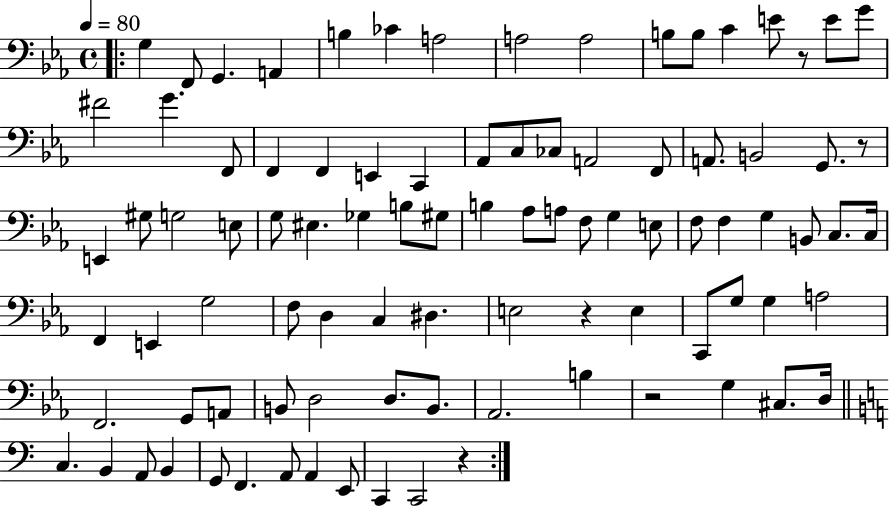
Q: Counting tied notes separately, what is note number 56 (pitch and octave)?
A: D3